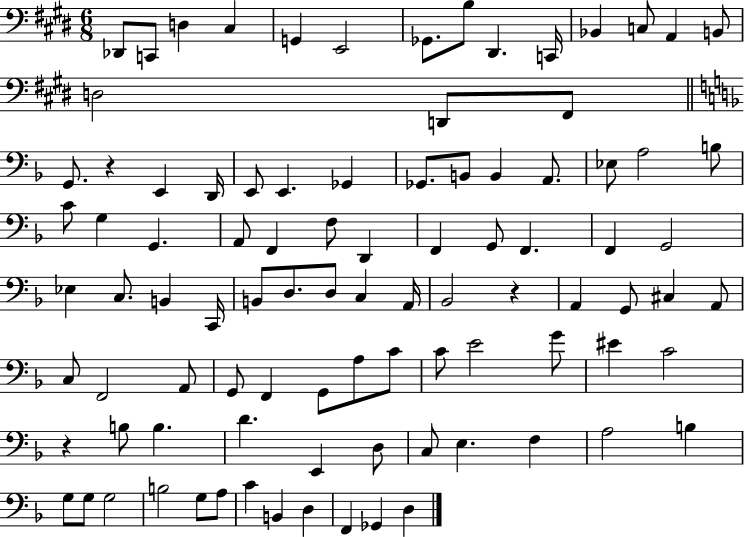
X:1
T:
M:6/8
L:1/8
K:E clef=bass
_D,, =C,, =D,2 ^C,2 | =G,,2 E,,4 | _G,,3/2 B, D,,3 =C,,/2 | _B,,2 =C, A,,2 =B,, |
=D,4 =D,, F,, ||
K:Dm clef=bass
G,,3/2 z2 E,,2 D,,/2 | E,, E,,3 _G,,2 | _G,,3/2 =B,, =B,,2 A,,3/2 | _E, A,4 =B, |
C G,2 G,,3 | A,, F,,2 F, D,,2 | F,,2 G,, F,,3 | F,,2 G,,4 |
_E,2 C,3/2 =B,,2 C,,/2 | =B,, D,3/2 D, C,2 A,,/2 | B,,4 z2 | A,,2 G,, ^C,2 A,, |
C, F,,4 A,, | G,, F,,2 G,, A, C | C E4 G | ^E2 C4 |
z2 =B, =B,3 | D3 E,,2 D, | C, E,3 F,2 | A,4 =B,2 |
G, G, G,4 | =B,4 G, A, | C2 =B,,2 D,2 | F,,2 _G,,2 D,2 |]